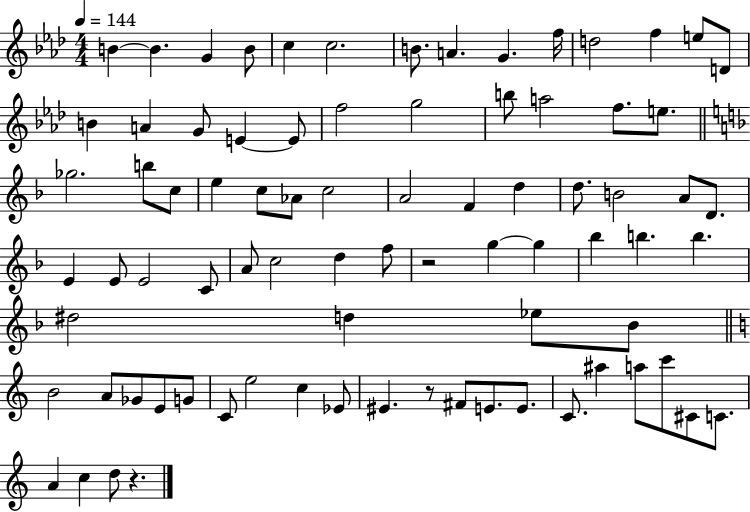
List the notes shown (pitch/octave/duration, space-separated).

B4/q B4/q. G4/q B4/e C5/q C5/h. B4/e. A4/q. G4/q. F5/s D5/h F5/q E5/e D4/e B4/q A4/q G4/e E4/q E4/e F5/h G5/h B5/e A5/h F5/e. E5/e. Gb5/h. B5/e C5/e E5/q C5/e Ab4/e C5/h A4/h F4/q D5/q D5/e. B4/h A4/e D4/e. E4/q E4/e E4/h C4/e A4/e C5/h D5/q F5/e R/h G5/q G5/q Bb5/q B5/q. B5/q. D#5/h D5/q Eb5/e Bb4/e B4/h A4/e Gb4/e E4/e G4/e C4/e E5/h C5/q Eb4/e E#4/q. R/e F#4/e E4/e. E4/e. C4/e. A#5/q A5/e C6/e C#4/e C4/e. A4/q C5/q D5/e R/q.